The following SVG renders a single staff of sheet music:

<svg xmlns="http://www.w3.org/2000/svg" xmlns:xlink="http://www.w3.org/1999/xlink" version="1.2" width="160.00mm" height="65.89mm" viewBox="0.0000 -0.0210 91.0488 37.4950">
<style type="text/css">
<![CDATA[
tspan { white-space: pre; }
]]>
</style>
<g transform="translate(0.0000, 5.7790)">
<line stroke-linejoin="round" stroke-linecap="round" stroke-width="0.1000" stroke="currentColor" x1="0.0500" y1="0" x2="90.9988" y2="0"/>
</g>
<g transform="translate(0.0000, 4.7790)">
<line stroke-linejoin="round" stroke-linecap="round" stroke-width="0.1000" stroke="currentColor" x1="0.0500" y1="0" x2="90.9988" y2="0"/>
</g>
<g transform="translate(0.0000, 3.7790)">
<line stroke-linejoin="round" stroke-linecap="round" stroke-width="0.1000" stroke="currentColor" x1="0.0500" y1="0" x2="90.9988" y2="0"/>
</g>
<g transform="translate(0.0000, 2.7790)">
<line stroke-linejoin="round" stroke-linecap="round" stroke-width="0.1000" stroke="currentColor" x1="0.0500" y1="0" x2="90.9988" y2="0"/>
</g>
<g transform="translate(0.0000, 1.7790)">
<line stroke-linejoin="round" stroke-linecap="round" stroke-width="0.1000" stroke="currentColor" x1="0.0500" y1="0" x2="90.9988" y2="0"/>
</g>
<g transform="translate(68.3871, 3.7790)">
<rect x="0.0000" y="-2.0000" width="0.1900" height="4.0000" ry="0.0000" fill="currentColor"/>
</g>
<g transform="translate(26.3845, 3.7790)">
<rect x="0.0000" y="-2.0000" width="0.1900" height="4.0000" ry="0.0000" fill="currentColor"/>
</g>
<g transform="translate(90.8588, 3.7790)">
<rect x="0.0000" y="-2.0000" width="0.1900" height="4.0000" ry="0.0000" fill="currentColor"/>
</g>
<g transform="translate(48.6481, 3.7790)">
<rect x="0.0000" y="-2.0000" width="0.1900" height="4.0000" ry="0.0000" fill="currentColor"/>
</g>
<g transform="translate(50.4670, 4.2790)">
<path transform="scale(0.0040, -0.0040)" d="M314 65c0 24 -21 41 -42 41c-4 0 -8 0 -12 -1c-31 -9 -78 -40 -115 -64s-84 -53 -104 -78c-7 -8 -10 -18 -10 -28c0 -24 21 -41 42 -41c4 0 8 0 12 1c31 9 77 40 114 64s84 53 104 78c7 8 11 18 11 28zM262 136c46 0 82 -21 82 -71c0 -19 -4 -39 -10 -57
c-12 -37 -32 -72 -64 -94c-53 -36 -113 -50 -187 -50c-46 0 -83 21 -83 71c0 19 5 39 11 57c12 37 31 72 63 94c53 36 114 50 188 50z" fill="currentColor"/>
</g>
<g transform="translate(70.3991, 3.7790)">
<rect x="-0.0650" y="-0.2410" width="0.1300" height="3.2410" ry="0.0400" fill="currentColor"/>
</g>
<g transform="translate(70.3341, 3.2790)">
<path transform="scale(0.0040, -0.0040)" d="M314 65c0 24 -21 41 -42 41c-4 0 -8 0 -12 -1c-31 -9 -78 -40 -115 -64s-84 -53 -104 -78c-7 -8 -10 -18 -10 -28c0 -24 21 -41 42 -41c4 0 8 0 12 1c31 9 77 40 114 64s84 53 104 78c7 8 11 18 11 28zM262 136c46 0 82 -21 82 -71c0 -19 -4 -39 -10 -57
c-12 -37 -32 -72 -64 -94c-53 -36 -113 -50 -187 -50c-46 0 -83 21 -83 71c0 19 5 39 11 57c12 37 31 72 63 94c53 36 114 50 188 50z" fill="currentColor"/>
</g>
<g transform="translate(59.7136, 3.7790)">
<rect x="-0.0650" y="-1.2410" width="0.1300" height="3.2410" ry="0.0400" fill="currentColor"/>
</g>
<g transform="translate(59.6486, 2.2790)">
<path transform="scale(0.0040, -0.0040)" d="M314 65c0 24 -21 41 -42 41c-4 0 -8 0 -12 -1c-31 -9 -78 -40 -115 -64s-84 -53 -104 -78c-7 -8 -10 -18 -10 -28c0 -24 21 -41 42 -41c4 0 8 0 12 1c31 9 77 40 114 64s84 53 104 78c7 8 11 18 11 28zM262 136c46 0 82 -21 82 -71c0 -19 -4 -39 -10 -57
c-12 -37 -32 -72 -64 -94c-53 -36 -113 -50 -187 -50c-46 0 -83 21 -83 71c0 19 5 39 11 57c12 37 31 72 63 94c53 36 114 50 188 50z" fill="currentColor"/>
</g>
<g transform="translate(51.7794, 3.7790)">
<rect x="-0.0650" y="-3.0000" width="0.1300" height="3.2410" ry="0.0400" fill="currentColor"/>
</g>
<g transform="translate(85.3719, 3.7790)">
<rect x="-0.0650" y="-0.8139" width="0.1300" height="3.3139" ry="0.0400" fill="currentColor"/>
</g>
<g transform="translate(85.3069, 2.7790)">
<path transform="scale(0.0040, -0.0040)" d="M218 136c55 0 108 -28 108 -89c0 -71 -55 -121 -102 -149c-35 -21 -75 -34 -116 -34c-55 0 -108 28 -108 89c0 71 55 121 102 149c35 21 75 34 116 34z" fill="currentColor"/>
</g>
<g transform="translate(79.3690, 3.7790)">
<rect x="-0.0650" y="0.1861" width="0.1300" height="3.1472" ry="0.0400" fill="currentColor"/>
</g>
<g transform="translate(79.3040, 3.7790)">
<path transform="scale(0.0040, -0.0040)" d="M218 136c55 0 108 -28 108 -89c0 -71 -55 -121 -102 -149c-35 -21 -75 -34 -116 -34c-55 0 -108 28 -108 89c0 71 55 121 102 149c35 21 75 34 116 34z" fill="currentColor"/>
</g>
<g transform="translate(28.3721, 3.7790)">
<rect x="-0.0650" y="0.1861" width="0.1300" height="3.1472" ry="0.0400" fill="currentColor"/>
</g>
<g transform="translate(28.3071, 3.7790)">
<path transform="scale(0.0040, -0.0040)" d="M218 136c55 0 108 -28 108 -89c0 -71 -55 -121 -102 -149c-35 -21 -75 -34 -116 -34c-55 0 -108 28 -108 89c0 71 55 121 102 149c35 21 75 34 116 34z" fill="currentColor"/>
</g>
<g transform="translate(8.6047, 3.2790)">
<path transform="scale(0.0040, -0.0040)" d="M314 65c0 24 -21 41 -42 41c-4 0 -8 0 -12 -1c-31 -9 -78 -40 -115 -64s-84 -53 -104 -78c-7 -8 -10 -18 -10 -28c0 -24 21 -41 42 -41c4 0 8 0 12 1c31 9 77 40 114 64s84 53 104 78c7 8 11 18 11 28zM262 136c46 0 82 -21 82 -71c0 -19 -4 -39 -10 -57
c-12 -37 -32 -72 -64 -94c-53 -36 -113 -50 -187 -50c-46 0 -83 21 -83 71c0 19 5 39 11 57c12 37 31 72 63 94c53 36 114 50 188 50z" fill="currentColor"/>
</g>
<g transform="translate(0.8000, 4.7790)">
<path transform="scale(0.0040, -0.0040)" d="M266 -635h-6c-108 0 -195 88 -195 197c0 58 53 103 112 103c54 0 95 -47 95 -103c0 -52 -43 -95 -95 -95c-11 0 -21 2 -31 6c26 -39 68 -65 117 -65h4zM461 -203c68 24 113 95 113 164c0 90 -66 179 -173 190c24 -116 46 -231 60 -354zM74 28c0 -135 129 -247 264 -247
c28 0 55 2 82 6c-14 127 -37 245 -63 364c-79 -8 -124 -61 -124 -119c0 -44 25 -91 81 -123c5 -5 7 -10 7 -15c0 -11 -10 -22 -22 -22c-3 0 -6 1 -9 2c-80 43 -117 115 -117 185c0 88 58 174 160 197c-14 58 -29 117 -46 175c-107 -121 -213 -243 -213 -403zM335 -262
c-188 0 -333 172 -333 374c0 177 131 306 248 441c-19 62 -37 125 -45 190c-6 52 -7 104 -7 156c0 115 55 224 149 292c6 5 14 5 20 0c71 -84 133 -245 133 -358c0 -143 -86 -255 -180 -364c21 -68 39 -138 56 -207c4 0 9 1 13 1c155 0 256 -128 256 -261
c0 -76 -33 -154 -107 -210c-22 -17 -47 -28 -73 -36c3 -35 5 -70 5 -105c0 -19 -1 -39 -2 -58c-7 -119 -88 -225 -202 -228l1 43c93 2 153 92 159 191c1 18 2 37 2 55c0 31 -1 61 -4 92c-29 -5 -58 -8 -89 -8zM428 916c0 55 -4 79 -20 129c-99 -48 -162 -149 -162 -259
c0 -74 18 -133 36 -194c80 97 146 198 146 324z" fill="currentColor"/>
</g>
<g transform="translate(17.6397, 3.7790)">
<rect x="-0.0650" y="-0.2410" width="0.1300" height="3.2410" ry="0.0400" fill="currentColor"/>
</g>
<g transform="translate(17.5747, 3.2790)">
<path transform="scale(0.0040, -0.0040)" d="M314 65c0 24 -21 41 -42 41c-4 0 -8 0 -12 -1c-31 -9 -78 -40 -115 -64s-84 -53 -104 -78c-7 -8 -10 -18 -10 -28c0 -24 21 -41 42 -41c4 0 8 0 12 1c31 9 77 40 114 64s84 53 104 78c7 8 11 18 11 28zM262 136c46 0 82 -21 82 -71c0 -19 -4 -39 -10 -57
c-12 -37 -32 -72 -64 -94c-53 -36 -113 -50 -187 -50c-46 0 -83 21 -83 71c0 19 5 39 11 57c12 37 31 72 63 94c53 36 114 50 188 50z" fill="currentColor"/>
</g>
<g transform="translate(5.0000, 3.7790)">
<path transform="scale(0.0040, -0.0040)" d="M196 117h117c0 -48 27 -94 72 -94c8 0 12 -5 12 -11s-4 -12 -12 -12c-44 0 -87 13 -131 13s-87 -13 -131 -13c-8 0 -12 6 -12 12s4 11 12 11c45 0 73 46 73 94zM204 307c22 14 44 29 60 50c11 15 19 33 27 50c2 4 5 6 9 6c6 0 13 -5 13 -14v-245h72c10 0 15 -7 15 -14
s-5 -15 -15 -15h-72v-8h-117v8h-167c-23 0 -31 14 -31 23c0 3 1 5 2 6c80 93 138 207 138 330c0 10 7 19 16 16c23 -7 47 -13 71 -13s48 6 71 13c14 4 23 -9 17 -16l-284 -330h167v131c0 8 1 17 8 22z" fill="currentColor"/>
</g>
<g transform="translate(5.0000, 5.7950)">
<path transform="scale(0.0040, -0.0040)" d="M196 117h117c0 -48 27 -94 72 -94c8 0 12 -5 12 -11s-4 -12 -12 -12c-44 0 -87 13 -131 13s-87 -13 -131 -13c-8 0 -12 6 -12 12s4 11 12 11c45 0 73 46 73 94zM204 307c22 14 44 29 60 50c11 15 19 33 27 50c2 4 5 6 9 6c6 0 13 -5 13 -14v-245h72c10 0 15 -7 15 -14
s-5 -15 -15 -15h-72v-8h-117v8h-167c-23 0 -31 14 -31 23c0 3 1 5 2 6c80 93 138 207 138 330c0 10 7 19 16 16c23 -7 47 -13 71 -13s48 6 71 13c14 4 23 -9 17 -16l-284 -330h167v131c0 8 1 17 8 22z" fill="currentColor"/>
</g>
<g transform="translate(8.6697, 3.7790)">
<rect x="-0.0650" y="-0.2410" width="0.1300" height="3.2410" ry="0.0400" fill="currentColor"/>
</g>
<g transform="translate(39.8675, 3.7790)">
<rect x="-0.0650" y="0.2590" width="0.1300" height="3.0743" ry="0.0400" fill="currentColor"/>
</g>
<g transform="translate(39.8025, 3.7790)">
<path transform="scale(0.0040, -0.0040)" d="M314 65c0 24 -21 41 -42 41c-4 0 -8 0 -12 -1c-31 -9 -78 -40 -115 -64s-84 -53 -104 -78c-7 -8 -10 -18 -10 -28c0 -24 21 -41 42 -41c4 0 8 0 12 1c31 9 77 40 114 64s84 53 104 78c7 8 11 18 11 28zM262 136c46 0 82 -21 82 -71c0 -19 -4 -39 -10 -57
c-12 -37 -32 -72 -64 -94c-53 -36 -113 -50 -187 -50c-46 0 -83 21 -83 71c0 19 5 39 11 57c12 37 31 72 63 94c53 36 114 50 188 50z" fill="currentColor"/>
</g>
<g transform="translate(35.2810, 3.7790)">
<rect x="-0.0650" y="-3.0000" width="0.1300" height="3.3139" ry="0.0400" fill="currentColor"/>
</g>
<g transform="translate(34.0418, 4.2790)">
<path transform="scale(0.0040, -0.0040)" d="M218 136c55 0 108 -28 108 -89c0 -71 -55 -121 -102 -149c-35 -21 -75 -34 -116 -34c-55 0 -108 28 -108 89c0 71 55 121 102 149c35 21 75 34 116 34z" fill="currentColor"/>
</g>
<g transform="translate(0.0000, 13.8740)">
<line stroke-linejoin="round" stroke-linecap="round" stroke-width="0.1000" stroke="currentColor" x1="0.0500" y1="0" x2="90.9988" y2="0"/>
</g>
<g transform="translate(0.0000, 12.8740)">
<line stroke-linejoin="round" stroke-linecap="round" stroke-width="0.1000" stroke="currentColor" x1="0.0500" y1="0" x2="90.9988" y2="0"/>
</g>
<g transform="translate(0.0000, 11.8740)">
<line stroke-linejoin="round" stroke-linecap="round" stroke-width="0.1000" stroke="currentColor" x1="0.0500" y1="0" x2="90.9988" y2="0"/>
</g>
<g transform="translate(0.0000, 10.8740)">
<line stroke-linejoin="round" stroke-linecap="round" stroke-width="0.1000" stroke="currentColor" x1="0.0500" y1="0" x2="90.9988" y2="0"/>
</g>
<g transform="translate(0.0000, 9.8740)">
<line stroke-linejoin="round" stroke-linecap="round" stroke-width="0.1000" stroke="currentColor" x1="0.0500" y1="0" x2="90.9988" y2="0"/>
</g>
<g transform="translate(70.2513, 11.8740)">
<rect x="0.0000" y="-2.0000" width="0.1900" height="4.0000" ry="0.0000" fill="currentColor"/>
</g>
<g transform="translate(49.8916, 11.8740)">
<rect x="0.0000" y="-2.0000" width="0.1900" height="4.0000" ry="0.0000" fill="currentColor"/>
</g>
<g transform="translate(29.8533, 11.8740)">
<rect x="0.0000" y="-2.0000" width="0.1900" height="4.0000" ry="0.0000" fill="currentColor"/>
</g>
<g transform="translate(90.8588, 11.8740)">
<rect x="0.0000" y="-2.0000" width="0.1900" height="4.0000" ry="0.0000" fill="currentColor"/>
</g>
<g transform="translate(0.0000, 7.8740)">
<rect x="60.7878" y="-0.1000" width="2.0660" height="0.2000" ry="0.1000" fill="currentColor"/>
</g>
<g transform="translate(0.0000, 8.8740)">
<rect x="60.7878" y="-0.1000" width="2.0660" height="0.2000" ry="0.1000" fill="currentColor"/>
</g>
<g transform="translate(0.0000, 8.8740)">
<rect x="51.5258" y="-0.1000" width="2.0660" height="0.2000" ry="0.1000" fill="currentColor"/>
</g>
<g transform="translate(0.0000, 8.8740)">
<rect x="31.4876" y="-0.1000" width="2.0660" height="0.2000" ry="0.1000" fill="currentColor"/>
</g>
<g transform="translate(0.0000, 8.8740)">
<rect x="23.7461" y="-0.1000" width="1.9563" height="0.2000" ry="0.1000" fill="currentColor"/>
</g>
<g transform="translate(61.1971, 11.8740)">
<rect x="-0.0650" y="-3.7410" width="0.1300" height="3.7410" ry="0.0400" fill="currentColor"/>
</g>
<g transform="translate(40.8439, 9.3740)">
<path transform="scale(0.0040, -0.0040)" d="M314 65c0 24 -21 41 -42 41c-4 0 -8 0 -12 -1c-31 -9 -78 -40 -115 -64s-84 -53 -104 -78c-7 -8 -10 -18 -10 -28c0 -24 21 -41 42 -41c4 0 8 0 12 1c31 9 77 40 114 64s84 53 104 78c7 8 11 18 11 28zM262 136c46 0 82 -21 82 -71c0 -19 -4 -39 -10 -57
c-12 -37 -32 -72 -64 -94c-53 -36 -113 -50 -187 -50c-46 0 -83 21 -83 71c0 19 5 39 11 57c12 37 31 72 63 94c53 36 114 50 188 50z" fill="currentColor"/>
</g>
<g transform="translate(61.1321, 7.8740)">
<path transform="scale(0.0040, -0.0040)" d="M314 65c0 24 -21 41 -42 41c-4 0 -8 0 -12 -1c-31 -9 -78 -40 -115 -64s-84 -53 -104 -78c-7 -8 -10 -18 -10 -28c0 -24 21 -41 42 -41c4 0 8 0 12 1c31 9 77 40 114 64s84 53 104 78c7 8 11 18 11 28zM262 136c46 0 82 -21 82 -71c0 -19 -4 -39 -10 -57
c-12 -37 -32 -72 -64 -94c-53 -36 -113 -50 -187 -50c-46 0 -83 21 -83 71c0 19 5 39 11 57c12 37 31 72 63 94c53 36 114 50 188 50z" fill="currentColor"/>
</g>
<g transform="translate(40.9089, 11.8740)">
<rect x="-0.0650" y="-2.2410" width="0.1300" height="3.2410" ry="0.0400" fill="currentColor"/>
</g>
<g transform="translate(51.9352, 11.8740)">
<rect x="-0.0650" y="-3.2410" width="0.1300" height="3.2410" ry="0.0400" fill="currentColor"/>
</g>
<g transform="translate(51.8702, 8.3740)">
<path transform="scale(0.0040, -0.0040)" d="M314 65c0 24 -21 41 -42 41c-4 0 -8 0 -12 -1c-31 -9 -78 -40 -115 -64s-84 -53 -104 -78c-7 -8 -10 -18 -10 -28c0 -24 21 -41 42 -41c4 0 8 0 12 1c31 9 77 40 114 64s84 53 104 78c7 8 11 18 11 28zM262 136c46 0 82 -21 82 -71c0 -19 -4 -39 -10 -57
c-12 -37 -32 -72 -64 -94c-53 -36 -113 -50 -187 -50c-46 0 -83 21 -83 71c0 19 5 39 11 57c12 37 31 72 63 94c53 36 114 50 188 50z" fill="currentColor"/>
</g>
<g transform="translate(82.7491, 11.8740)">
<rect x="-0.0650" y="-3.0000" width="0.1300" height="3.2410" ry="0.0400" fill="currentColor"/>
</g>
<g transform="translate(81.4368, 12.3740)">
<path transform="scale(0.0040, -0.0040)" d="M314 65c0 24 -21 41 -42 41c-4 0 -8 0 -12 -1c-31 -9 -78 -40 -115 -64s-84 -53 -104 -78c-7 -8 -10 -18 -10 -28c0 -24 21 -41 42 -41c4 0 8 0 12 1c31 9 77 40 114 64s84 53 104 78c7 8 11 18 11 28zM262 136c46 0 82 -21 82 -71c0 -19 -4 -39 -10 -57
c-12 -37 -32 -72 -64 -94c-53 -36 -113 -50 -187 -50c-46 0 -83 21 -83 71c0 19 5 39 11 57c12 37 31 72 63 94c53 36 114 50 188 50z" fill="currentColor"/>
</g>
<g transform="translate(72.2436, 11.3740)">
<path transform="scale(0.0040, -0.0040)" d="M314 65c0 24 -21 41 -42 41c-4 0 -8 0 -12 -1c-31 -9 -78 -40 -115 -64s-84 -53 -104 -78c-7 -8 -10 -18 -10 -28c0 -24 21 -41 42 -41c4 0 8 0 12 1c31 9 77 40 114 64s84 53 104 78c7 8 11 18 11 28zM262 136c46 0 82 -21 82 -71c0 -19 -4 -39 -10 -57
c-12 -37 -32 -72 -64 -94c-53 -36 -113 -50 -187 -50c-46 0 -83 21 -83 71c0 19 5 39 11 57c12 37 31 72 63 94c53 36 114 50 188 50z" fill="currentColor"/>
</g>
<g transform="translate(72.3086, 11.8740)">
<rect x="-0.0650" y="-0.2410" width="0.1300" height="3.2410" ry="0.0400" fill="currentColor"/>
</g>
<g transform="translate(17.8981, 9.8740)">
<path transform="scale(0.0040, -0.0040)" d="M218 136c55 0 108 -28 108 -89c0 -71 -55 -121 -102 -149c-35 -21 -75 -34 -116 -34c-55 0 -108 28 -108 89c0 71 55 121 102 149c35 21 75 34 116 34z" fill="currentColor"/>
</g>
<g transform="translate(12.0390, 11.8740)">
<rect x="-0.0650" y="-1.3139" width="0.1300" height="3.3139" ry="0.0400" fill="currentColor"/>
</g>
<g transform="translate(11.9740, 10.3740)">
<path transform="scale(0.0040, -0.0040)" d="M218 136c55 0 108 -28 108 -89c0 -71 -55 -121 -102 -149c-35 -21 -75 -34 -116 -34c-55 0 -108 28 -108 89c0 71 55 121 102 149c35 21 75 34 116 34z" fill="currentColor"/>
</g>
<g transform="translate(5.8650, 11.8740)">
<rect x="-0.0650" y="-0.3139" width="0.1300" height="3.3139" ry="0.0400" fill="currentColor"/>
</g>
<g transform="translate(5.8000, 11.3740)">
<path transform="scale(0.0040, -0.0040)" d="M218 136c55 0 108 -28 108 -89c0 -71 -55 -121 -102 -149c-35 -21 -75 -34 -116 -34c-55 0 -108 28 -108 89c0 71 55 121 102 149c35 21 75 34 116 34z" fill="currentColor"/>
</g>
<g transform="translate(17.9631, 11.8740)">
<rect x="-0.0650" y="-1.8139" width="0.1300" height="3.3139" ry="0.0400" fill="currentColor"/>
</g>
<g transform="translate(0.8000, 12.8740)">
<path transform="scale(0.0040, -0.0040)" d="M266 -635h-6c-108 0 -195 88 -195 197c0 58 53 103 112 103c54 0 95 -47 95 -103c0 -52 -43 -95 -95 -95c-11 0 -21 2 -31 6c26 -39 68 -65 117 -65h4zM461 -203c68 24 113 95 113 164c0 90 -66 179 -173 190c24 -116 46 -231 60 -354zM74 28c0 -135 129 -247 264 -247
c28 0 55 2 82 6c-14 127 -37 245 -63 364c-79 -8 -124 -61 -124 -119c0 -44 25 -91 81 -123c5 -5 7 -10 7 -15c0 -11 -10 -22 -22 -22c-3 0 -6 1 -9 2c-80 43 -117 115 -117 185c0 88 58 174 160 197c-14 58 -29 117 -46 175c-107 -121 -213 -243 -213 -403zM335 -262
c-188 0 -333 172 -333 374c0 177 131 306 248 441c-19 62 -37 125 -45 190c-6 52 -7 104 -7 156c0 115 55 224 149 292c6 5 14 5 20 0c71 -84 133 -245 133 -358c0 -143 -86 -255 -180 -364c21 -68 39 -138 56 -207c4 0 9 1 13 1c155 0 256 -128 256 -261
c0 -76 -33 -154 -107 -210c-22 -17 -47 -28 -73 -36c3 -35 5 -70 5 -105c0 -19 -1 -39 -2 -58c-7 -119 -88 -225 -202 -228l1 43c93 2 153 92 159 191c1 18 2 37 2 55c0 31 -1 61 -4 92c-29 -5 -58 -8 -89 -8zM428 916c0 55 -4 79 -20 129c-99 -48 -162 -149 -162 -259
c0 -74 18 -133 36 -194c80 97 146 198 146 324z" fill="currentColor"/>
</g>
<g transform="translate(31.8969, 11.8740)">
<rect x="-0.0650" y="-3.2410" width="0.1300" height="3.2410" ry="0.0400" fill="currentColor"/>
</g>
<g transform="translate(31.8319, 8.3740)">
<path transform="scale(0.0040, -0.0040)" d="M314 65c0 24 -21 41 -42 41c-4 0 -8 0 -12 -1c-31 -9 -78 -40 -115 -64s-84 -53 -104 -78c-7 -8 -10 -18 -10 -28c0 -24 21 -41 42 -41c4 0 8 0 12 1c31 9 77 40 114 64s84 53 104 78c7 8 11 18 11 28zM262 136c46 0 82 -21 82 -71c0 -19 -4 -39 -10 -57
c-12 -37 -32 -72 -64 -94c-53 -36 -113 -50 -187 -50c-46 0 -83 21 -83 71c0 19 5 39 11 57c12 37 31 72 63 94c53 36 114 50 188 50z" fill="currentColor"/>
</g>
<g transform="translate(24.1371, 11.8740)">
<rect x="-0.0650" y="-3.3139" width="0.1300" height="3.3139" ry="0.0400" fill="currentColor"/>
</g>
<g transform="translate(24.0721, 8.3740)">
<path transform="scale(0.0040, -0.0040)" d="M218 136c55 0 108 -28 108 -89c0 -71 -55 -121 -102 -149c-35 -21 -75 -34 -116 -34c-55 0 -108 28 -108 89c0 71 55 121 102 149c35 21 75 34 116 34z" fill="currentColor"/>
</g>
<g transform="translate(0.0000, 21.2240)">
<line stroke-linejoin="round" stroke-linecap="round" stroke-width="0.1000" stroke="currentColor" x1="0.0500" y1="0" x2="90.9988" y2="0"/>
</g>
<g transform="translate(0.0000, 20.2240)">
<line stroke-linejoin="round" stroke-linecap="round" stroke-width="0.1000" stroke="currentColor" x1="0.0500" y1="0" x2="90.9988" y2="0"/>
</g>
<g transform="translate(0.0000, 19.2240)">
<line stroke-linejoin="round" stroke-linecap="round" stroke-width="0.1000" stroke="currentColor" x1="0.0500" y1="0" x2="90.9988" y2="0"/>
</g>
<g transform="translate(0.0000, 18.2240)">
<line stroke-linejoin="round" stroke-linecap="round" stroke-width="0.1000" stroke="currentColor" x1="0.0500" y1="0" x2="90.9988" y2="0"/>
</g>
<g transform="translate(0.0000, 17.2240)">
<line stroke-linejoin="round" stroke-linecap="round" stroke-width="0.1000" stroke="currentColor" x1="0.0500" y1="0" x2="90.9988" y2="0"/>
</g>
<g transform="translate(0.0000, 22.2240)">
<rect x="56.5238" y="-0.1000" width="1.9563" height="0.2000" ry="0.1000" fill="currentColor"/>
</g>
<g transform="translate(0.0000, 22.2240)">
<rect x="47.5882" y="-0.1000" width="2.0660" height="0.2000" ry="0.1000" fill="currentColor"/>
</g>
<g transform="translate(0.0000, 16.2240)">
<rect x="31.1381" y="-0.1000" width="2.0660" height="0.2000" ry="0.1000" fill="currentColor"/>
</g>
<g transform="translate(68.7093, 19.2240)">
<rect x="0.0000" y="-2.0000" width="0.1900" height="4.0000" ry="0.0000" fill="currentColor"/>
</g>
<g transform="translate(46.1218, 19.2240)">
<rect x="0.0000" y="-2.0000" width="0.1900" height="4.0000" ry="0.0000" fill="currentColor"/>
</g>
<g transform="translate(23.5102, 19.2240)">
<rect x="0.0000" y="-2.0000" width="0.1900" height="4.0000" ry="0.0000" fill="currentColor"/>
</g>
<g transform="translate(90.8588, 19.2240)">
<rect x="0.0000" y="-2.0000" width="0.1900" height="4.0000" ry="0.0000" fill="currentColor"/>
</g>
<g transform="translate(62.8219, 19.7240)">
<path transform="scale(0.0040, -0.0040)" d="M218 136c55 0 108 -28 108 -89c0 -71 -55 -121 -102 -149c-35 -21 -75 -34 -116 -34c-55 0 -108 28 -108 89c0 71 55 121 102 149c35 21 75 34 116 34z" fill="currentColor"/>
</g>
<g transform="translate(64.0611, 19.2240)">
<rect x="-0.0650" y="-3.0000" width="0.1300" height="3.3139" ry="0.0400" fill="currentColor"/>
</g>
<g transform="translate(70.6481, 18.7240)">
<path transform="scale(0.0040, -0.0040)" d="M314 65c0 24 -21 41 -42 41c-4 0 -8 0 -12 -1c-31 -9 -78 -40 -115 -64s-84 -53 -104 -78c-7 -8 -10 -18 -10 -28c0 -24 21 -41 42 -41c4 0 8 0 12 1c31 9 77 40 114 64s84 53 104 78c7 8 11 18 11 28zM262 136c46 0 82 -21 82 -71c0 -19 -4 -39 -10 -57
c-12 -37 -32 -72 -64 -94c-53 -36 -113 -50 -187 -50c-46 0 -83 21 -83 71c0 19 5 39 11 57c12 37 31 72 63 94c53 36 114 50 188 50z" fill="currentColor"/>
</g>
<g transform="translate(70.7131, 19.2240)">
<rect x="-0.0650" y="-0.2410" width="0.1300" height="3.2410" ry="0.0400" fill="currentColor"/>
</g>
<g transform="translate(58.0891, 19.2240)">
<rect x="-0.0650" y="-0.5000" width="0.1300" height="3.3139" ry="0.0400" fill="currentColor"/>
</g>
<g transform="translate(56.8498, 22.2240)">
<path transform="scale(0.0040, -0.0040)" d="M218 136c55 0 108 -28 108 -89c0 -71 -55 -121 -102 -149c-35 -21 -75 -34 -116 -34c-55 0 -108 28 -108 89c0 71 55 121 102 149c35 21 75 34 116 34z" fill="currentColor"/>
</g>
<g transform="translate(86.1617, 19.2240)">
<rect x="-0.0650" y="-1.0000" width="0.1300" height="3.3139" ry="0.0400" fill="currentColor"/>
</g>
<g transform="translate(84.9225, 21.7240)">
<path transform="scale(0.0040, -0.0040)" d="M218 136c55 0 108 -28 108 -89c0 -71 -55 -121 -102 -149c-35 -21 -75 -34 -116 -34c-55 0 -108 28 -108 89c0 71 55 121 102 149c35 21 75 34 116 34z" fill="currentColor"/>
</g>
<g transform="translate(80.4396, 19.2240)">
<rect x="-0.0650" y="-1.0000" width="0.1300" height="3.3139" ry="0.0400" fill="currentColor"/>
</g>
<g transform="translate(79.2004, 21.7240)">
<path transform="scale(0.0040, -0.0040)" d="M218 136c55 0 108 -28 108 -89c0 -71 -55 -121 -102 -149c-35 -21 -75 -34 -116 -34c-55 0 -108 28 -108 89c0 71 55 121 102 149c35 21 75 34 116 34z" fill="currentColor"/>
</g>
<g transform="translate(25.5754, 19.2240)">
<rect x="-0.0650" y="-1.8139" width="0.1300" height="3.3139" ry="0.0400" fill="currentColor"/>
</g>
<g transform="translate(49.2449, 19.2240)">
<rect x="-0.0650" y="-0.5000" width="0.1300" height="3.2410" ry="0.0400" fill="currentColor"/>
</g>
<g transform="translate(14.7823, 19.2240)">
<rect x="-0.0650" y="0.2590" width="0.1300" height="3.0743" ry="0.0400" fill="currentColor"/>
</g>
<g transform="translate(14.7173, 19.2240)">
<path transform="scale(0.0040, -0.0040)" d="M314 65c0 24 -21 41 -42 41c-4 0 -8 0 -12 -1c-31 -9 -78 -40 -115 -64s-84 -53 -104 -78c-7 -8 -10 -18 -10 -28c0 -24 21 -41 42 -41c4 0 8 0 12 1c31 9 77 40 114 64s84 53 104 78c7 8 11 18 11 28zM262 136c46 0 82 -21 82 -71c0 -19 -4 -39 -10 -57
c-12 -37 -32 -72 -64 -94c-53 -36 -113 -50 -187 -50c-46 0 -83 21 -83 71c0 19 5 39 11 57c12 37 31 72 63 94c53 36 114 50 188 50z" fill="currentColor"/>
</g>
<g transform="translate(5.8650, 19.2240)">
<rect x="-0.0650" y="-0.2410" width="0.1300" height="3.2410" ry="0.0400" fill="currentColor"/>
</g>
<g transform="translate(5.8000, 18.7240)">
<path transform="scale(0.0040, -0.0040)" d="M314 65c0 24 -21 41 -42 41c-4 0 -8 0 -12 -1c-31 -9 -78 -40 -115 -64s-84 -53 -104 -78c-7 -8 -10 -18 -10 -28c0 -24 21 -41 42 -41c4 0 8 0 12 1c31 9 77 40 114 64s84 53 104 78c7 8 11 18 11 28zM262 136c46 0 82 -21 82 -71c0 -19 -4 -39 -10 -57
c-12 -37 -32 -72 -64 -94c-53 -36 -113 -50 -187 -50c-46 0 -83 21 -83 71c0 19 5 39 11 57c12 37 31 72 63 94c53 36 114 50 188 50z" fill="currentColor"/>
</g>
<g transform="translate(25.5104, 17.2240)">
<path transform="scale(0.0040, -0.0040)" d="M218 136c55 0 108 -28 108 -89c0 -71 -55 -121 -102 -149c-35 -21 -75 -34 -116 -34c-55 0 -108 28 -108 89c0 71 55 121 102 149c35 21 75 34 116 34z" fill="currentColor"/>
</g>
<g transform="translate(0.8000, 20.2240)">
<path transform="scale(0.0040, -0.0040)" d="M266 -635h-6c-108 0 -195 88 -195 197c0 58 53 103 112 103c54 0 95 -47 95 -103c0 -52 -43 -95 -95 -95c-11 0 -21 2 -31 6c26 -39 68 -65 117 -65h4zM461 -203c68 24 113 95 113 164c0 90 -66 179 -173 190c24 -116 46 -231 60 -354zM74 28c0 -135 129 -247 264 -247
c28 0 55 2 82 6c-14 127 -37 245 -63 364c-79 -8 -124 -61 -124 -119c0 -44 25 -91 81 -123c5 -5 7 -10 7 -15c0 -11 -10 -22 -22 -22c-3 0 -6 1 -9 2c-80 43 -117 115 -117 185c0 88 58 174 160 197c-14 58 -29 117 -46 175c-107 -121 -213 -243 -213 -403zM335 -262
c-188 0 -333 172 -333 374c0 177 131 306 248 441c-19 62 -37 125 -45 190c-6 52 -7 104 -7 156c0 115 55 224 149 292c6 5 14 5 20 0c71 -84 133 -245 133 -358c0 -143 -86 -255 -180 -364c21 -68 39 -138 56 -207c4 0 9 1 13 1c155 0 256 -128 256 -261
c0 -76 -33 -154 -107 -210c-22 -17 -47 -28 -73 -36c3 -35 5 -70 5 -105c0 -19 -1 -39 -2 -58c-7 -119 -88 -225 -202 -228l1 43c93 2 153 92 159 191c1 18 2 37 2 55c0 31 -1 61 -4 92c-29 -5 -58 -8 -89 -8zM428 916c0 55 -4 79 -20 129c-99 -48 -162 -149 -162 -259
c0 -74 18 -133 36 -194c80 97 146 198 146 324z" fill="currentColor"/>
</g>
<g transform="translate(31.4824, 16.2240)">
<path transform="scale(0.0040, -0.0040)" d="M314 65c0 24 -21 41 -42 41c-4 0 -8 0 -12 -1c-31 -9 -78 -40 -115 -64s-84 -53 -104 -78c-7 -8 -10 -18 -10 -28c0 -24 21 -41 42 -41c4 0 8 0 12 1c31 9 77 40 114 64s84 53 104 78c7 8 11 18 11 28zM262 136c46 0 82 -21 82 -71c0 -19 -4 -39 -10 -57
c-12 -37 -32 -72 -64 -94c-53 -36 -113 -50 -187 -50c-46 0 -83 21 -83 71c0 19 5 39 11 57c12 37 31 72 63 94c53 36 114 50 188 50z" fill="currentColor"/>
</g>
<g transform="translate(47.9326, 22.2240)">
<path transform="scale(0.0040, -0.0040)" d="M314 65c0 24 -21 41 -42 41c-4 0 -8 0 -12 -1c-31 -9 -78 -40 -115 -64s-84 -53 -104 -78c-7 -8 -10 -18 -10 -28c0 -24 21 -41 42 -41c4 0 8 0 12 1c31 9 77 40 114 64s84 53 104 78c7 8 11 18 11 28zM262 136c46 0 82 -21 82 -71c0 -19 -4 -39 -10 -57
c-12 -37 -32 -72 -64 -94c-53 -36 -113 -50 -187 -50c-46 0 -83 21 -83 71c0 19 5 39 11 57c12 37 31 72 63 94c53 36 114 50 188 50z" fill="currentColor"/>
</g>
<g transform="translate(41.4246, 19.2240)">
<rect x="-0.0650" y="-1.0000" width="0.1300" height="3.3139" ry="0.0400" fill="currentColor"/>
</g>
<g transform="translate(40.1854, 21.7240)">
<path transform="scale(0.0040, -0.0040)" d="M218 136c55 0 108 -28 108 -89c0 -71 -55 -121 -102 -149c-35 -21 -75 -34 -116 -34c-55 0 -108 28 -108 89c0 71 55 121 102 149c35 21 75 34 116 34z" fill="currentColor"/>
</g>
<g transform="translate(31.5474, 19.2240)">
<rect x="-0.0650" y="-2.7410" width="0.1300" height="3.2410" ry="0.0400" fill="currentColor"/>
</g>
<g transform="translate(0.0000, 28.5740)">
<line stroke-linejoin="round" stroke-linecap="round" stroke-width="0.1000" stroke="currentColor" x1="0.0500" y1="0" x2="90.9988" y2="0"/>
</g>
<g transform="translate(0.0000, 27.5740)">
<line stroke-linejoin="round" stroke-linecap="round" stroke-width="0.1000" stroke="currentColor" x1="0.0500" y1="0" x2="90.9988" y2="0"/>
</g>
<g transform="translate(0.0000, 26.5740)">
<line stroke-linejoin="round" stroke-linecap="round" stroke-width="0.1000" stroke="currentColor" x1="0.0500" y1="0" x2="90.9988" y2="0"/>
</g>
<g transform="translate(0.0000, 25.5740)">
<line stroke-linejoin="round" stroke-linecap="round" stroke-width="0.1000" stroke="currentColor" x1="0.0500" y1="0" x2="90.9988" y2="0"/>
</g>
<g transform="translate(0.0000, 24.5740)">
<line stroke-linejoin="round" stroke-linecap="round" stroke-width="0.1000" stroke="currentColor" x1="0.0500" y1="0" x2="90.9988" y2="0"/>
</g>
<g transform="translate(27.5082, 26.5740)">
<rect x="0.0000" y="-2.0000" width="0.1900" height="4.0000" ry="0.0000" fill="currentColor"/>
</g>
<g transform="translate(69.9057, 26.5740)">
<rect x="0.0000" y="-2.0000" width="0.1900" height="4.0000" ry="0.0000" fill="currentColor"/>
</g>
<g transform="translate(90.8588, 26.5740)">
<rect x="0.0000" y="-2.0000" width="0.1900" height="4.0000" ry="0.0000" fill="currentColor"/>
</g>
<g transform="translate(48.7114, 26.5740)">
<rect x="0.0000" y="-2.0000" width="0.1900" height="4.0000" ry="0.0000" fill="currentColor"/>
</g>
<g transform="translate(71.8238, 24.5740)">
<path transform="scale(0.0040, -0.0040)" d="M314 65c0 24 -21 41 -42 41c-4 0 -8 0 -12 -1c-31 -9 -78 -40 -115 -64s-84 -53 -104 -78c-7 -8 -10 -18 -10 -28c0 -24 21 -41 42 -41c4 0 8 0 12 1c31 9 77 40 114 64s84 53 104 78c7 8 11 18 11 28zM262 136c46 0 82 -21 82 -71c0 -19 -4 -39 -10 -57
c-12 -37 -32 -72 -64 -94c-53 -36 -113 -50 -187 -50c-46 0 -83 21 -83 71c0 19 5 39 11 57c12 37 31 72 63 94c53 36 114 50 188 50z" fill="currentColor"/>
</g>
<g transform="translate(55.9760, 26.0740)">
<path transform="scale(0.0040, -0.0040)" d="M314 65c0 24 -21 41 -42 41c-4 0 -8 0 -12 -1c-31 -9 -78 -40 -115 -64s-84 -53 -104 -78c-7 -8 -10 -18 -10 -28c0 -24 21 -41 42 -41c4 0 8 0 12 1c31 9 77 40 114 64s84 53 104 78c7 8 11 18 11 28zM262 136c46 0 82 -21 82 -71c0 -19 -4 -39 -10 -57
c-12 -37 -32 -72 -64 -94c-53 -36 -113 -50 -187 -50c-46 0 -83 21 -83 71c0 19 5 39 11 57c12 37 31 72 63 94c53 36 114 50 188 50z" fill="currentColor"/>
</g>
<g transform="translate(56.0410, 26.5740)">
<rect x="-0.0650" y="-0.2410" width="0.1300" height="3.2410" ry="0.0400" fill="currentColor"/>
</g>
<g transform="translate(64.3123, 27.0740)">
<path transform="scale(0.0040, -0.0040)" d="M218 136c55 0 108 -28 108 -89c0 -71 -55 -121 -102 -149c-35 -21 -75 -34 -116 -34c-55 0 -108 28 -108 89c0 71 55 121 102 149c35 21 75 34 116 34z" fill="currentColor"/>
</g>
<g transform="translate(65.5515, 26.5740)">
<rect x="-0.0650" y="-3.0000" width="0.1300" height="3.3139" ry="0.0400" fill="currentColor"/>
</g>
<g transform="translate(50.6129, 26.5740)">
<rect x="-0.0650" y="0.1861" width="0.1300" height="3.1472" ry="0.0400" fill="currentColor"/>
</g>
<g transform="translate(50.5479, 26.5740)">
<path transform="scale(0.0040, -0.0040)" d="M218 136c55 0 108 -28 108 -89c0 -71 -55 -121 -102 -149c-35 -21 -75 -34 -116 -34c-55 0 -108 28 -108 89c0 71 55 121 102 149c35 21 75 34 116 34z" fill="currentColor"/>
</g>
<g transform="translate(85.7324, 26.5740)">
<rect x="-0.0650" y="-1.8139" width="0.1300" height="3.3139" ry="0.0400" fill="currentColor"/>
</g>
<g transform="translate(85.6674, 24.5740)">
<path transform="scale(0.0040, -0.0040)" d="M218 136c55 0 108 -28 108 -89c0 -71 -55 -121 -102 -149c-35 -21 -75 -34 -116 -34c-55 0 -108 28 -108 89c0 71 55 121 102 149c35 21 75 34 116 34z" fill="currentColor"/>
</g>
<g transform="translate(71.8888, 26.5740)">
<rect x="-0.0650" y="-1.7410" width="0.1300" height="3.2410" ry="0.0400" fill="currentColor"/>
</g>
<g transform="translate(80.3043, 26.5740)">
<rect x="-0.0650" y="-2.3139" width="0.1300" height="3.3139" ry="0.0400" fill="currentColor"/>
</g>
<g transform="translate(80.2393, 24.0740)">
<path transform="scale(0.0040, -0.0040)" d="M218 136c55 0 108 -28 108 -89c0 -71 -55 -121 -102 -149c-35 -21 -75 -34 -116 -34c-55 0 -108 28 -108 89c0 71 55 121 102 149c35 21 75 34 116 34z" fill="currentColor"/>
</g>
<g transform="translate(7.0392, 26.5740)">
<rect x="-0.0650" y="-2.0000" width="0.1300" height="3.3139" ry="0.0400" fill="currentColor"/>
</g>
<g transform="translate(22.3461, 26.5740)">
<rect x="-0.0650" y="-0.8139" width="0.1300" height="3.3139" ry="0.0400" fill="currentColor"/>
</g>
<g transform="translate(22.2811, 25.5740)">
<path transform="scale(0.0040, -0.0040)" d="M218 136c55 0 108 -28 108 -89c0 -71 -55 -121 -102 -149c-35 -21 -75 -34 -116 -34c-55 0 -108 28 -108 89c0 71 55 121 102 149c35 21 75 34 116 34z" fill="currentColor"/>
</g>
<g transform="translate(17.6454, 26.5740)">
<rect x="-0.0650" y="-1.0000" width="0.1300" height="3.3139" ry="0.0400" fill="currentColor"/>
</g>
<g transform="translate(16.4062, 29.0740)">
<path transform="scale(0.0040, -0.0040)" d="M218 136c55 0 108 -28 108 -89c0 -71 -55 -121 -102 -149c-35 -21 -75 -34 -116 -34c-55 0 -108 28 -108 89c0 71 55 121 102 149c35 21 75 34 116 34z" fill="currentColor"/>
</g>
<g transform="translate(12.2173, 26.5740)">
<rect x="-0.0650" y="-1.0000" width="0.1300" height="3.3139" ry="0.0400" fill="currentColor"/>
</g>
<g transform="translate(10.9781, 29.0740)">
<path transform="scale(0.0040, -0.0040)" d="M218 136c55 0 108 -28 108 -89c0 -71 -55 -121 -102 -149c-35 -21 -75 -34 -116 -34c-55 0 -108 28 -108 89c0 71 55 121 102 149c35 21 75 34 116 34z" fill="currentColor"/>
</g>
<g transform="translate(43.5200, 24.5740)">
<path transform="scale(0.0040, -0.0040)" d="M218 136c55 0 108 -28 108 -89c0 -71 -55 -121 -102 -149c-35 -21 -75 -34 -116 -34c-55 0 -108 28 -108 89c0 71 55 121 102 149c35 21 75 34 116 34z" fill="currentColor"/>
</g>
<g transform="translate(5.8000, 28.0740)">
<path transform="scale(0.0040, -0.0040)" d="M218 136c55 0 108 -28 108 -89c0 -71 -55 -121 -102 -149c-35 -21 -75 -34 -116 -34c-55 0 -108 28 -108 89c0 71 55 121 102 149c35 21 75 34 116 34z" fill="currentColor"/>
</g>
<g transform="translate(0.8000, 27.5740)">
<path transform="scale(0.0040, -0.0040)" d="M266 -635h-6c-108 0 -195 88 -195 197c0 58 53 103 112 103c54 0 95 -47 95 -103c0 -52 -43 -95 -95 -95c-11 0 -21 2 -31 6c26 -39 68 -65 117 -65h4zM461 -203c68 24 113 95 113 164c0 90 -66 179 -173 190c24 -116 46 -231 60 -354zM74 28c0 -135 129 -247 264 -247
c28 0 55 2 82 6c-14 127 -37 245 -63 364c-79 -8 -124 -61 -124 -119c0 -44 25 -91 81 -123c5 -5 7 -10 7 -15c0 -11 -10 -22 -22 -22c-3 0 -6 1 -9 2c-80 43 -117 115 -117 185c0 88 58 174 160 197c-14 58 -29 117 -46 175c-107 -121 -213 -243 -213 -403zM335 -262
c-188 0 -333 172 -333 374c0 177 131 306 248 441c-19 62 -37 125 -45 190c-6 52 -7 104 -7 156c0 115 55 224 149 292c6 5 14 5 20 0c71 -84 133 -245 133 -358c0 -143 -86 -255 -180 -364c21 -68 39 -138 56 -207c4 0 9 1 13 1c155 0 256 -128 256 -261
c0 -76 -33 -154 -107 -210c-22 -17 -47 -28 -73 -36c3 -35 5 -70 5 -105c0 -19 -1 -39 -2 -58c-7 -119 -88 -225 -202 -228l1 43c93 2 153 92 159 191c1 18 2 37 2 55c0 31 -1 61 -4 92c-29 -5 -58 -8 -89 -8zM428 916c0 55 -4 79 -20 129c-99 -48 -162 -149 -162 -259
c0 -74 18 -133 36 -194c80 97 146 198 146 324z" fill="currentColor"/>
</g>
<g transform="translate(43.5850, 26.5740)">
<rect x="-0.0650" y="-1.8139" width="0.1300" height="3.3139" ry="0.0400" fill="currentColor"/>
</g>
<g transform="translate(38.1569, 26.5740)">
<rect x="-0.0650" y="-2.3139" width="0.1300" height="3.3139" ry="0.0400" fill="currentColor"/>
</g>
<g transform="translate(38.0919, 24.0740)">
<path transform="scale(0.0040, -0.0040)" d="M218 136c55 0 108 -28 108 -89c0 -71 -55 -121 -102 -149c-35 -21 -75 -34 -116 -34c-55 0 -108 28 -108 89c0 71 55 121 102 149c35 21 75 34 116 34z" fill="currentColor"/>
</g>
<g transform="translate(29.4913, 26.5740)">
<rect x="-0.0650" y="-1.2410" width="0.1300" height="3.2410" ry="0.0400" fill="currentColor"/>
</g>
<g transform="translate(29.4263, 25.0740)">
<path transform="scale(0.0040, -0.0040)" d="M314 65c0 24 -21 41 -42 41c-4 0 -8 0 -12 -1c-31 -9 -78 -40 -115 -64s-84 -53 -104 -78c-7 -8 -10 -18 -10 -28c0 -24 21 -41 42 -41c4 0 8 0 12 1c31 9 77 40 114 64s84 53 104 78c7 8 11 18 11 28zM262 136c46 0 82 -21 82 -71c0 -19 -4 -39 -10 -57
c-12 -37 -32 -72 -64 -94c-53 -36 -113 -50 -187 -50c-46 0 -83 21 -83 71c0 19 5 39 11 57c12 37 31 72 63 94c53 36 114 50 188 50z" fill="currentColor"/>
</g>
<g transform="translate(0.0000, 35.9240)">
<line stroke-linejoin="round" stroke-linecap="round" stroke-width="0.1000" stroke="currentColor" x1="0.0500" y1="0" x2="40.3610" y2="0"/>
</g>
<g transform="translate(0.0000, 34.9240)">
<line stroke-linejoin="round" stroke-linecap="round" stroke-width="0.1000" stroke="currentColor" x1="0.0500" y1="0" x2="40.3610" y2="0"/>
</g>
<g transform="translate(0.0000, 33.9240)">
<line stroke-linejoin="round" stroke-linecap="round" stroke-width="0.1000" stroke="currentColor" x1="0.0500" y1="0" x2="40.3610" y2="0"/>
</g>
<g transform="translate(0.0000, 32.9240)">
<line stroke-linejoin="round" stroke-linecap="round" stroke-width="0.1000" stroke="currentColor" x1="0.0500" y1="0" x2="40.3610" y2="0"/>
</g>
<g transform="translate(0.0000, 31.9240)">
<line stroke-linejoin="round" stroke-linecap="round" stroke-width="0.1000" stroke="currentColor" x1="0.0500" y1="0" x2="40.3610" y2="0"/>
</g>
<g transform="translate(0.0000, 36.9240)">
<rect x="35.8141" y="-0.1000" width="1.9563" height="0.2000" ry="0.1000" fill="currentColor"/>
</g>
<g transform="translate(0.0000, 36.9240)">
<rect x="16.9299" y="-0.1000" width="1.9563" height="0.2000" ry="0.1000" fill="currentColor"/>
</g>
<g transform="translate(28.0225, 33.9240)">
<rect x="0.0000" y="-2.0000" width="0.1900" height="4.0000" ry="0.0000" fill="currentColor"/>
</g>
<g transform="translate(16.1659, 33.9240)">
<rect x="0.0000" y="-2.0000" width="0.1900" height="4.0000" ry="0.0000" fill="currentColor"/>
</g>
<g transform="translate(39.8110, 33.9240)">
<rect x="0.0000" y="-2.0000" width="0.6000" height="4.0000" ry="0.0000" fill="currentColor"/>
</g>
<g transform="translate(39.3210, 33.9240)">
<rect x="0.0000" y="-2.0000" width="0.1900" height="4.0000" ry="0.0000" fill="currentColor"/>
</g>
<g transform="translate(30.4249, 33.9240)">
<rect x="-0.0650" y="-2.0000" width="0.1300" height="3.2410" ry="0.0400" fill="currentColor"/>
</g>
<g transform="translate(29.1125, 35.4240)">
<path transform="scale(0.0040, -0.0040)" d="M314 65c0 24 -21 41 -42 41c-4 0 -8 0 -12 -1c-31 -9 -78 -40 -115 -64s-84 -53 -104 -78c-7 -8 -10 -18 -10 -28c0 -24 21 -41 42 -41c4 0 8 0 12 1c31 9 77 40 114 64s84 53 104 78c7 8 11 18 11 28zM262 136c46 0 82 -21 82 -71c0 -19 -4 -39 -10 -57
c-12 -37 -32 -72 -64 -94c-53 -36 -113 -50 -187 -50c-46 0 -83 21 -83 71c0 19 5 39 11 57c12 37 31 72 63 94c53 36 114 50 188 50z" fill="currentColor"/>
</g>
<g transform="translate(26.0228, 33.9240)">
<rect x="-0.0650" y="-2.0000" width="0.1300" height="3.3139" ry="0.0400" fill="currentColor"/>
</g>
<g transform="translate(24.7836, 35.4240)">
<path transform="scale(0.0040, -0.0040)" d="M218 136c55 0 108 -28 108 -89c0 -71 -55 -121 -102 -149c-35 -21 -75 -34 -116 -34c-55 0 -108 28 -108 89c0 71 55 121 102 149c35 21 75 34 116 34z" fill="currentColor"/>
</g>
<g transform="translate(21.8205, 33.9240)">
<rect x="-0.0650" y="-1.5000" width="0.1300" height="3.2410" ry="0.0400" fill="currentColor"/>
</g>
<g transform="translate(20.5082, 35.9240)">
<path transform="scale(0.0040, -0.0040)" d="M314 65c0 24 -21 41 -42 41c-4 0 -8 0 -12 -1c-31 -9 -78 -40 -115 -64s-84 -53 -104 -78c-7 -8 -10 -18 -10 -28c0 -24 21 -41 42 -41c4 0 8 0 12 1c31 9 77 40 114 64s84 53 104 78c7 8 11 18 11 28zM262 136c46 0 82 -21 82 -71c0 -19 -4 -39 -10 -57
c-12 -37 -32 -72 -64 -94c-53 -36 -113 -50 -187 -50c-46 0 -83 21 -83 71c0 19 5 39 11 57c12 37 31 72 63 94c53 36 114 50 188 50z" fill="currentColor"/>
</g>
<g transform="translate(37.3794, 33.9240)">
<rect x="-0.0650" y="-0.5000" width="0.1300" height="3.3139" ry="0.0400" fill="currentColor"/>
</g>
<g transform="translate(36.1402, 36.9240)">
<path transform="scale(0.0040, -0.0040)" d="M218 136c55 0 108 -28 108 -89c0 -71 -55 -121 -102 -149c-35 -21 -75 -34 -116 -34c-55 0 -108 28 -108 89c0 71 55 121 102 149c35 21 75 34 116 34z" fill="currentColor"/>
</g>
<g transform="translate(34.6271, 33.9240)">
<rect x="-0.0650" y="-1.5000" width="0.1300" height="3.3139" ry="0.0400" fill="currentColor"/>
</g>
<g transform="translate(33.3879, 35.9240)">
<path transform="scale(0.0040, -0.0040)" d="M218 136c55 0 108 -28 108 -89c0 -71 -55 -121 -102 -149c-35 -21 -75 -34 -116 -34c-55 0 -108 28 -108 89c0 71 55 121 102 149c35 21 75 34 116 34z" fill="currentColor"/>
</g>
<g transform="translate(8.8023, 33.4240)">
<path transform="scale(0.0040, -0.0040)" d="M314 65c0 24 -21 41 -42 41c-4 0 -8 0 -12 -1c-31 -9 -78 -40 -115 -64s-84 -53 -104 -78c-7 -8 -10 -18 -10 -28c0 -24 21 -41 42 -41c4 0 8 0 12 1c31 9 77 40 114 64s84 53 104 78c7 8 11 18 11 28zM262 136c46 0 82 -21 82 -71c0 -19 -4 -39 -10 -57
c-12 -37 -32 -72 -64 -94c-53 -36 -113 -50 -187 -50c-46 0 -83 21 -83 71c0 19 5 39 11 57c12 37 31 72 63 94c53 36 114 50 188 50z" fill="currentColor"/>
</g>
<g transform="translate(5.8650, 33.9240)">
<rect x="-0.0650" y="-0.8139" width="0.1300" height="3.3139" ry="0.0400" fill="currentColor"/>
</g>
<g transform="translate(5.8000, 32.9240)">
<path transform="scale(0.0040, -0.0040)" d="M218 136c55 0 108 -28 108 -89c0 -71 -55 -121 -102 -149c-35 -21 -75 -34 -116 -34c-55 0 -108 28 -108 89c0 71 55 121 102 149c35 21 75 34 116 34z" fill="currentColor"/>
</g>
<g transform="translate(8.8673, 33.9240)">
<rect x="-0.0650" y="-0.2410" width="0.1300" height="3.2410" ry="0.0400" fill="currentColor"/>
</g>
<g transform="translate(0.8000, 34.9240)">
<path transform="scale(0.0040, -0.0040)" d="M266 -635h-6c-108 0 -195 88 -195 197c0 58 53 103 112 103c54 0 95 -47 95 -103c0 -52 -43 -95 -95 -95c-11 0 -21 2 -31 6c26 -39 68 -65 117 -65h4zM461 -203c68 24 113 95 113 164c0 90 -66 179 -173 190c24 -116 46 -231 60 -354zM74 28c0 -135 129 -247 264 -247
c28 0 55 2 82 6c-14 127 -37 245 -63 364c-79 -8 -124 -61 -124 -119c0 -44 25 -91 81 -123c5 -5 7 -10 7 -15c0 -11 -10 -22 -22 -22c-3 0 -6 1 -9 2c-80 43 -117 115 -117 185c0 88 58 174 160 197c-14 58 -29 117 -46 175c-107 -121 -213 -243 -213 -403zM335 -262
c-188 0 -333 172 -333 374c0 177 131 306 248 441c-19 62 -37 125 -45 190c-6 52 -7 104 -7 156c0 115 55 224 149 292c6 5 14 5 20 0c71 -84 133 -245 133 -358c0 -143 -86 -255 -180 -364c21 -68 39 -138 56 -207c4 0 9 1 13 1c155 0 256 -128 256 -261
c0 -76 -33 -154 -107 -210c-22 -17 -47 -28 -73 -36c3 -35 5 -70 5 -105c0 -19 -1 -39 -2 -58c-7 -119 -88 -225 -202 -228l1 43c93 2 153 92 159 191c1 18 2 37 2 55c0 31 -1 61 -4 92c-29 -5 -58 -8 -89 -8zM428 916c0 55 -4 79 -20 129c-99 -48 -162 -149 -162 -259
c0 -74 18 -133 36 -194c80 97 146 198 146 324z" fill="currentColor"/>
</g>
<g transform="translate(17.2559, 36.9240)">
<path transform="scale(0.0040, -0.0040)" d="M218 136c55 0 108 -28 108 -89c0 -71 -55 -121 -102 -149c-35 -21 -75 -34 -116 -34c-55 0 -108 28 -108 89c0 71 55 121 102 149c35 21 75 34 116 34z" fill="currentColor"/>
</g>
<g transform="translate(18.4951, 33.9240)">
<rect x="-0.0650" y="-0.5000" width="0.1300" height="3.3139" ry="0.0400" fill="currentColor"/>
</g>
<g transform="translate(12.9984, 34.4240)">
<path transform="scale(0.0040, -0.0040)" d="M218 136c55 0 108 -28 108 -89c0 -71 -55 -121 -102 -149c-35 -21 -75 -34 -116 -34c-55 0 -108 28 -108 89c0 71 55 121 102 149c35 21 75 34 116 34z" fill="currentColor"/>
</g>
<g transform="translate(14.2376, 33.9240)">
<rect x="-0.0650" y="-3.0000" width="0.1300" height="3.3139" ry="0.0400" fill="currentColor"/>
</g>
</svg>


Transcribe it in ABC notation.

X:1
T:
M:4/4
L:1/8
K:C
c4 c4 | B2 A2 B4 | A4 e4 | c4 B2 d2 |
c2 e2 f2 b2 | b4 g4 | b4 c'4 | c4 A4 |
c4 B4 | f2 a4 D2 | C4 C2 A2 | c4 D2 D2 |
F2 D2 D2 d2 | e4 g2 f2 | B2 c4 A2 | f4 g2 f2 |
d2 c4 A2 | C2 E4 F2 | F4 E2 C2 |]